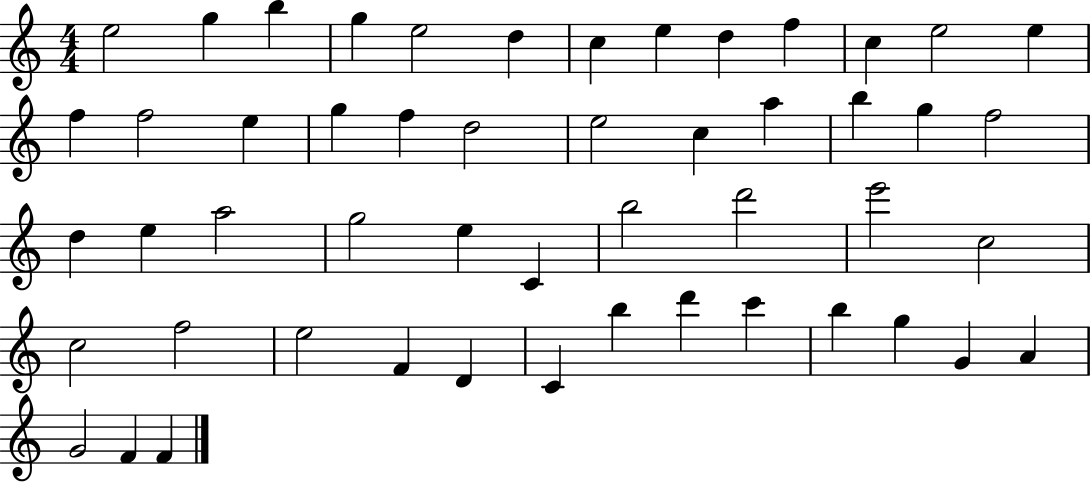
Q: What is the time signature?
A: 4/4